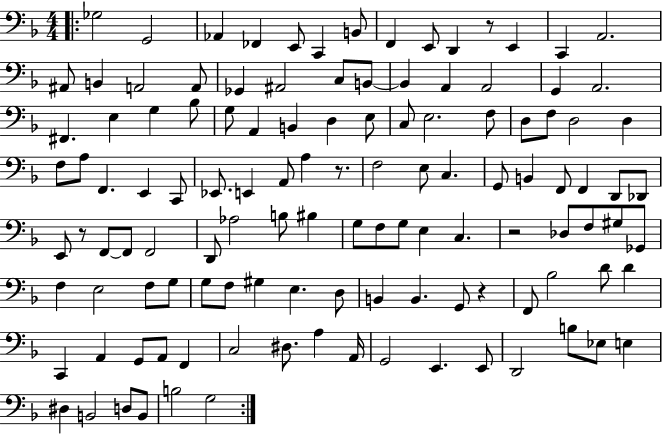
X:1
T:
M:4/4
L:1/8
K:F clef=bass
|: _G,4 =G,,4 | _A,,2 _F,,2 E,, C,,2 =B,, | F,,2 E,, D,,2 z E,,2 | C,,2 A,,6 |
^A,, =B,,2 =A,,4 =A,, | _G,,2 ^A,,4 C, =B,,- | =B,,2 A,,2 A,,4 | G,,2 A,,6 |
^F,,3 E,2 G,2 B, | G, A,,2 =B,,2 D,2 E, | C, E,6 F, | D, F, D,4 D,2 |
F, A, F,,3 E,,2 C,, | _E,,3/2 =E,,2 A,, A,2 z3/2 | F,4 E, C,3 | G,, =B,,2 F,, F,,2 D,, _D,, |
E,, z F,,- F,, F,,4 | D,, _A,4 =B, ^B,2 | G, F, G, E,2 C,3 | z4 _D, F, ^G, _G,, |
F,2 E,4 F, G, | G, F, ^G,2 E,3 D, | =B,,2 =B,,3 G,, z2 | F,, B,4 D D2 |
C,,2 A,,2 G,, A,, F,,2 | C,4 ^D,3/2 A,2 A,,/2 | G,,4 E,,3 E,, | D,,4 =B, _E, =E,2 |
^D,2 =B,,4 =D, =B,, | =B,4 G,4 :|